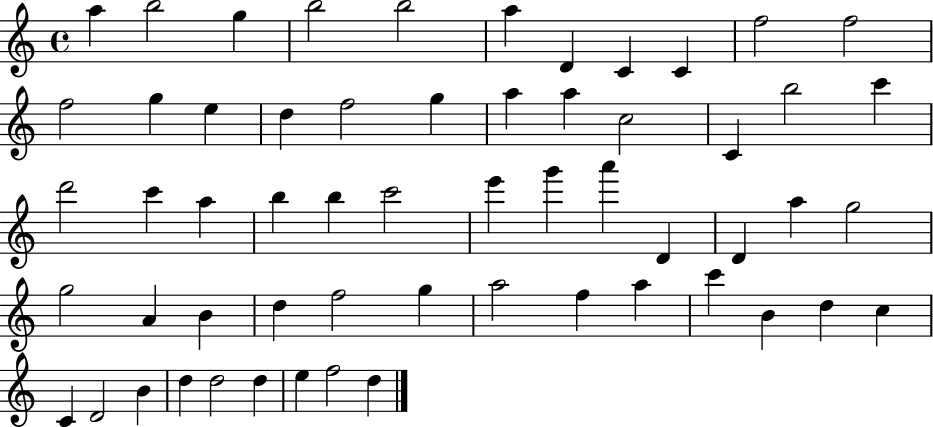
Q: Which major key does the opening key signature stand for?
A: C major